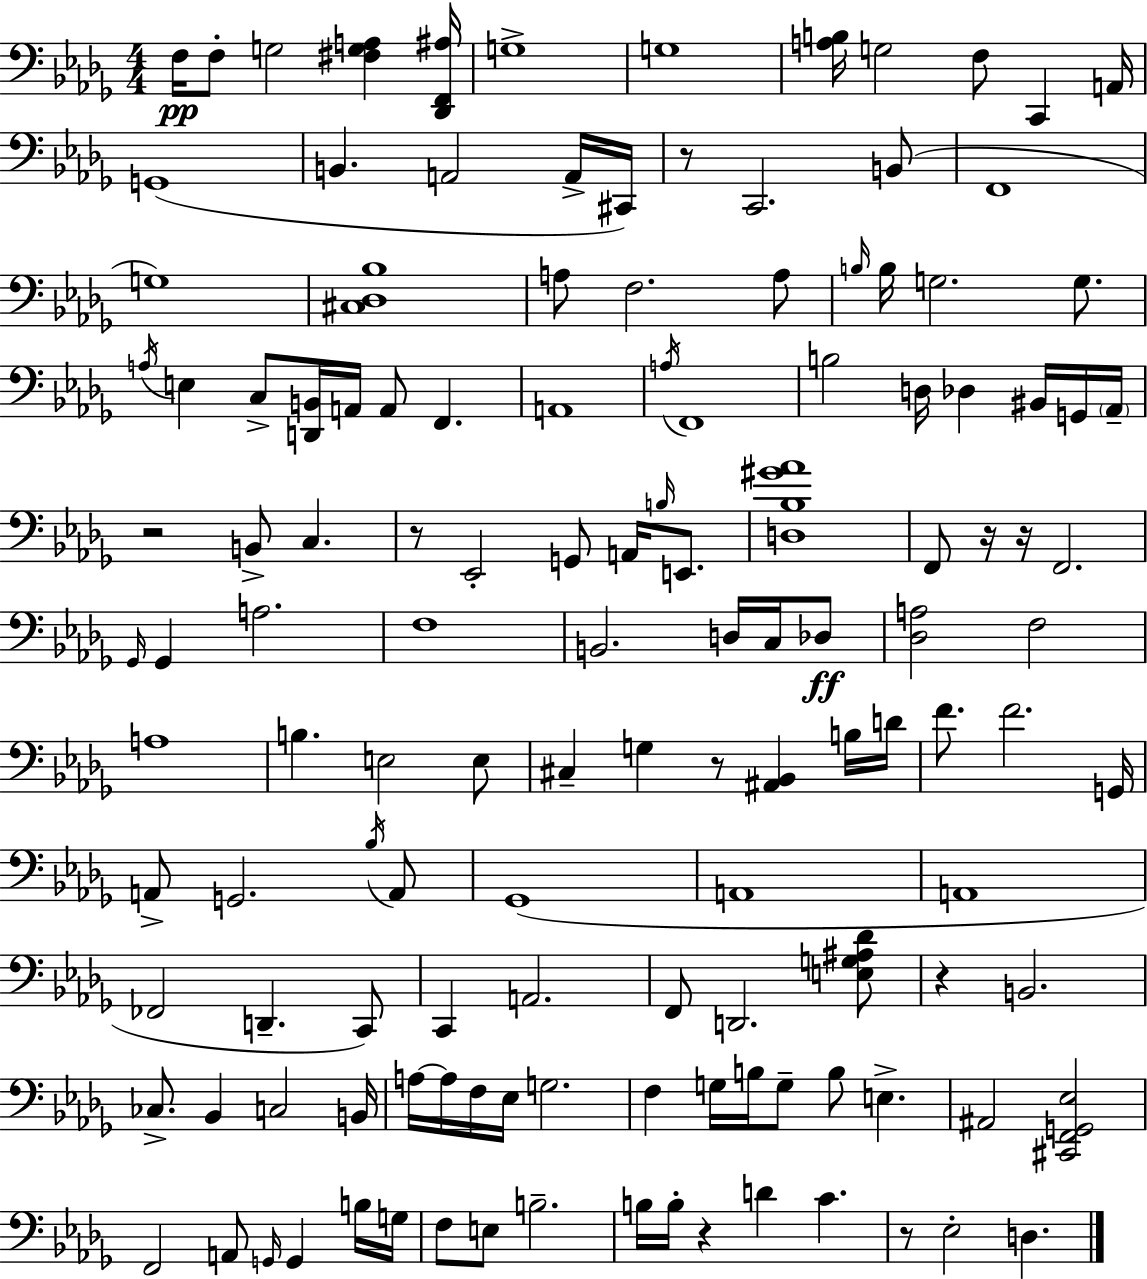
F3/s F3/e G3/h [F#3,G3,A3]/q [Db2,F2,A#3]/s G3/w G3/w [A3,B3]/s G3/h F3/e C2/q A2/s G2/w B2/q. A2/h A2/s C#2/s R/e C2/h. B2/e F2/w G3/w [C#3,Db3,Bb3]/w A3/e F3/h. A3/e {B3/s} B3/s G3/h. G3/e. {A3/s} E3/q C3/e [D2,B2]/s A2/s A2/e F2/q. A2/w {A3/s} F2/w B3/h D3/s Db3/q B#2/s G2/s Ab2/s R/h B2/e C3/q. R/e Eb2/h G2/e A2/s {B3/s} E2/e. [D3,Bb3,G#4,Ab4]/w F2/e R/s R/s F2/h. {Gb2/s} Gb2/q A3/h. F3/w B2/h. D3/s C3/s Db3/e [Db3,A3]/h F3/h A3/w B3/q. E3/h E3/e C#3/q G3/q R/e [A#2,Bb2]/q B3/s D4/s F4/e. F4/h. G2/s A2/e G2/h. {Bb3/s} A2/e Gb2/w A2/w A2/w Fb2/h D2/q. C2/e C2/q A2/h. F2/e D2/h. [E3,G3,A#3,Db4]/e R/q B2/h. Cb3/e. Bb2/q C3/h B2/s A3/s A3/s F3/s Eb3/s G3/h. F3/q G3/s B3/s G3/e B3/e E3/q. A#2/h [C#2,F2,G2,Eb3]/h F2/h A2/e {G2/s} G2/q B3/s G3/s F3/e E3/e B3/h. B3/s B3/s R/q D4/q C4/q. R/e Eb3/h D3/q.